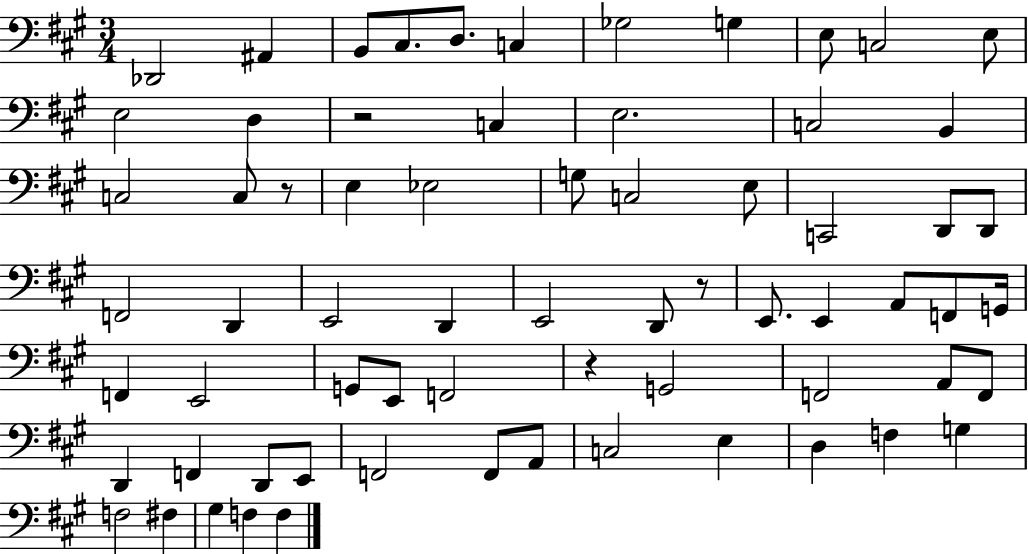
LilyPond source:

{
  \clef bass
  \numericTimeSignature
  \time 3/4
  \key a \major
  des,2 ais,4 | b,8 cis8. d8. c4 | ges2 g4 | e8 c2 e8 | \break e2 d4 | r2 c4 | e2. | c2 b,4 | \break c2 c8 r8 | e4 ees2 | g8 c2 e8 | c,2 d,8 d,8 | \break f,2 d,4 | e,2 d,4 | e,2 d,8 r8 | e,8. e,4 a,8 f,8 g,16 | \break f,4 e,2 | g,8 e,8 f,2 | r4 g,2 | f,2 a,8 f,8 | \break d,4 f,4 d,8 e,8 | f,2 f,8 a,8 | c2 e4 | d4 f4 g4 | \break f2 fis4 | gis4 f4 f4 | \bar "|."
}